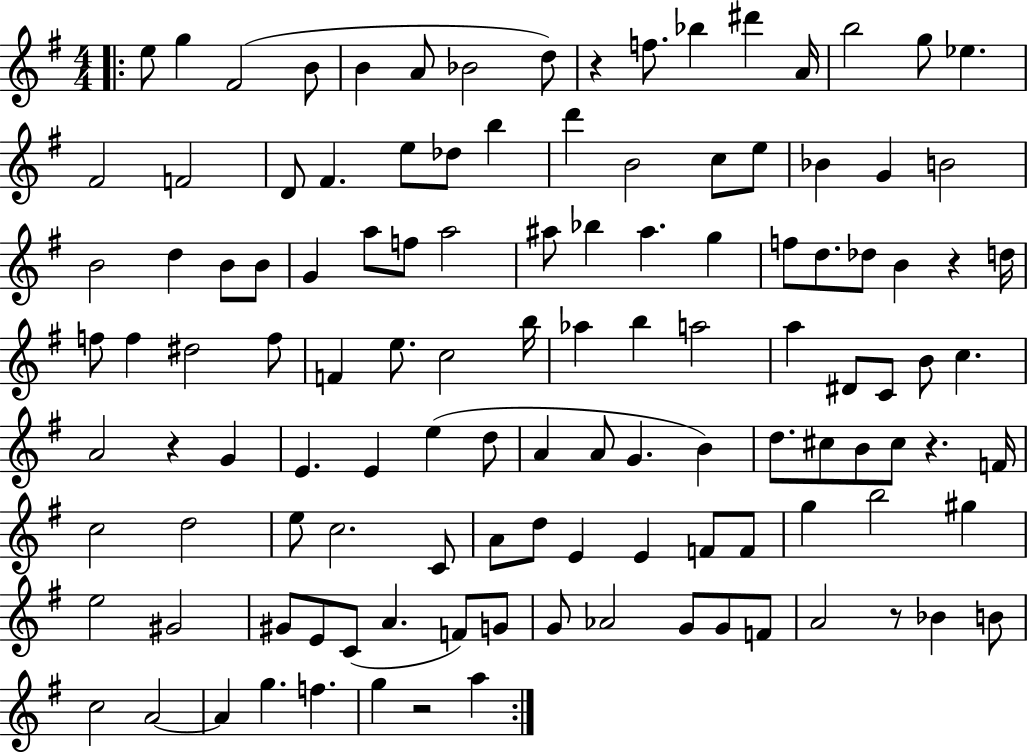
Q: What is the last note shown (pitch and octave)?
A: A5